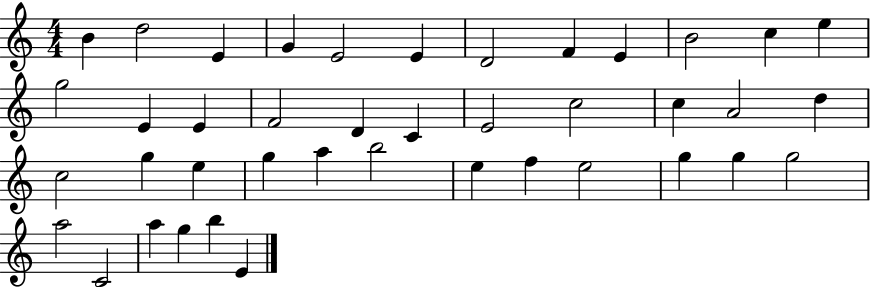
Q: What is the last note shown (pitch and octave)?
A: E4